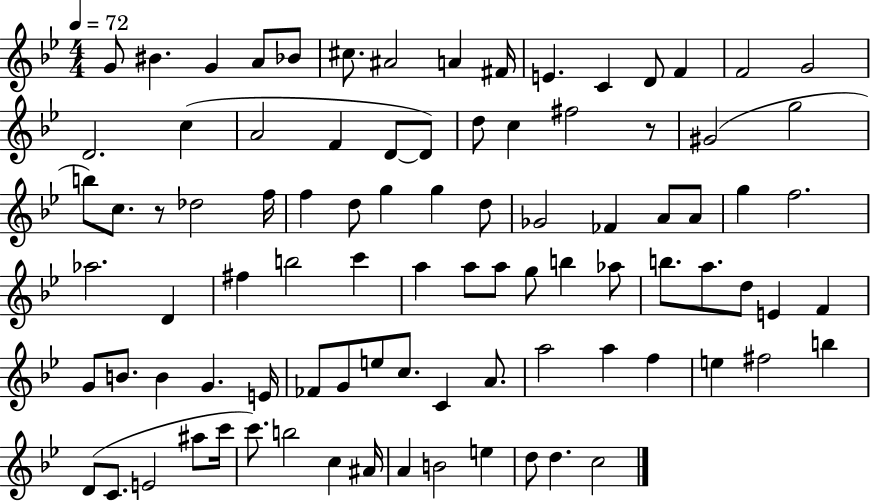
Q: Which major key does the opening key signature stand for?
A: Bb major